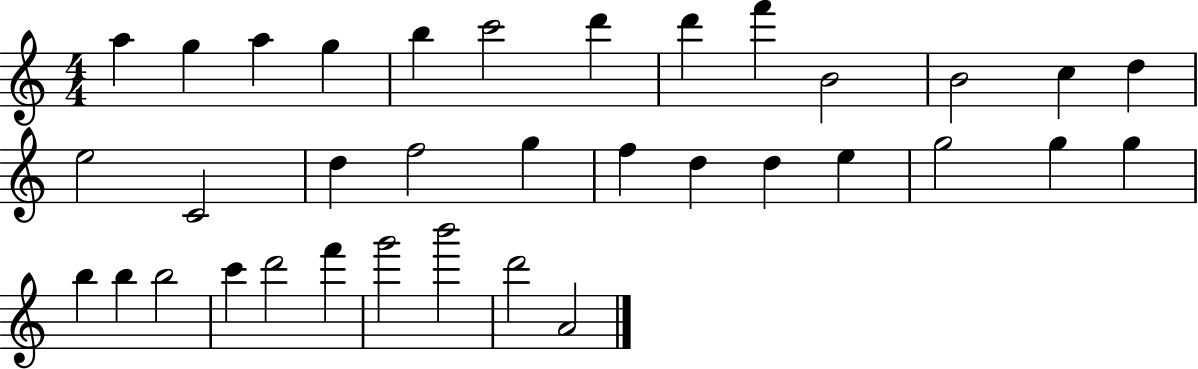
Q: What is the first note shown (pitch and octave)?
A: A5